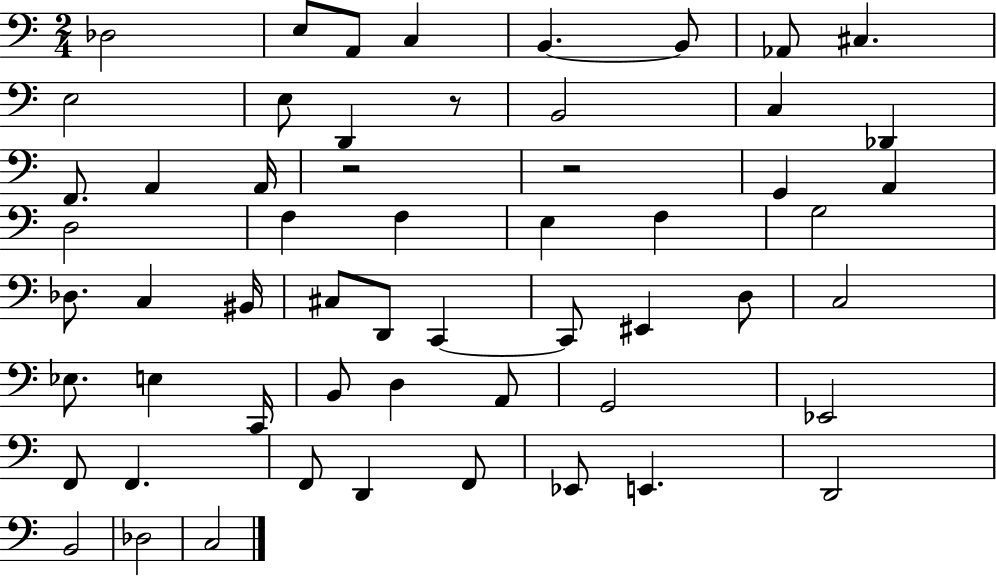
X:1
T:
M:2/4
L:1/8
K:C clef=bass
_D,4 | E, A,, C,2 | B,,3- B,, | _A,, ^C,3 |
E,4 | E, D,,2 z | B,,4 | C,2 _D,,2 |
F,,3/2 A,,2 A,,/2 | z4 | z4 | G,,2 A,,2 |
D,4 | F,2 F,2 | E,2 F,2 | G,4 |
_D,3/2 C,2 ^B,,/2 | ^C, D,, =C,,2- | C,, ^E,,2 D, | C,4 |
_E,3/2 =E,2 C,,/2 | B,, D,2 A,, | G,,4 | _E,,4 |
F,, F,,3 | F,, D,,2 F,, | _E,, =E,,3 | D,,4 |
B,,4 | _D,4 | C,4 |]